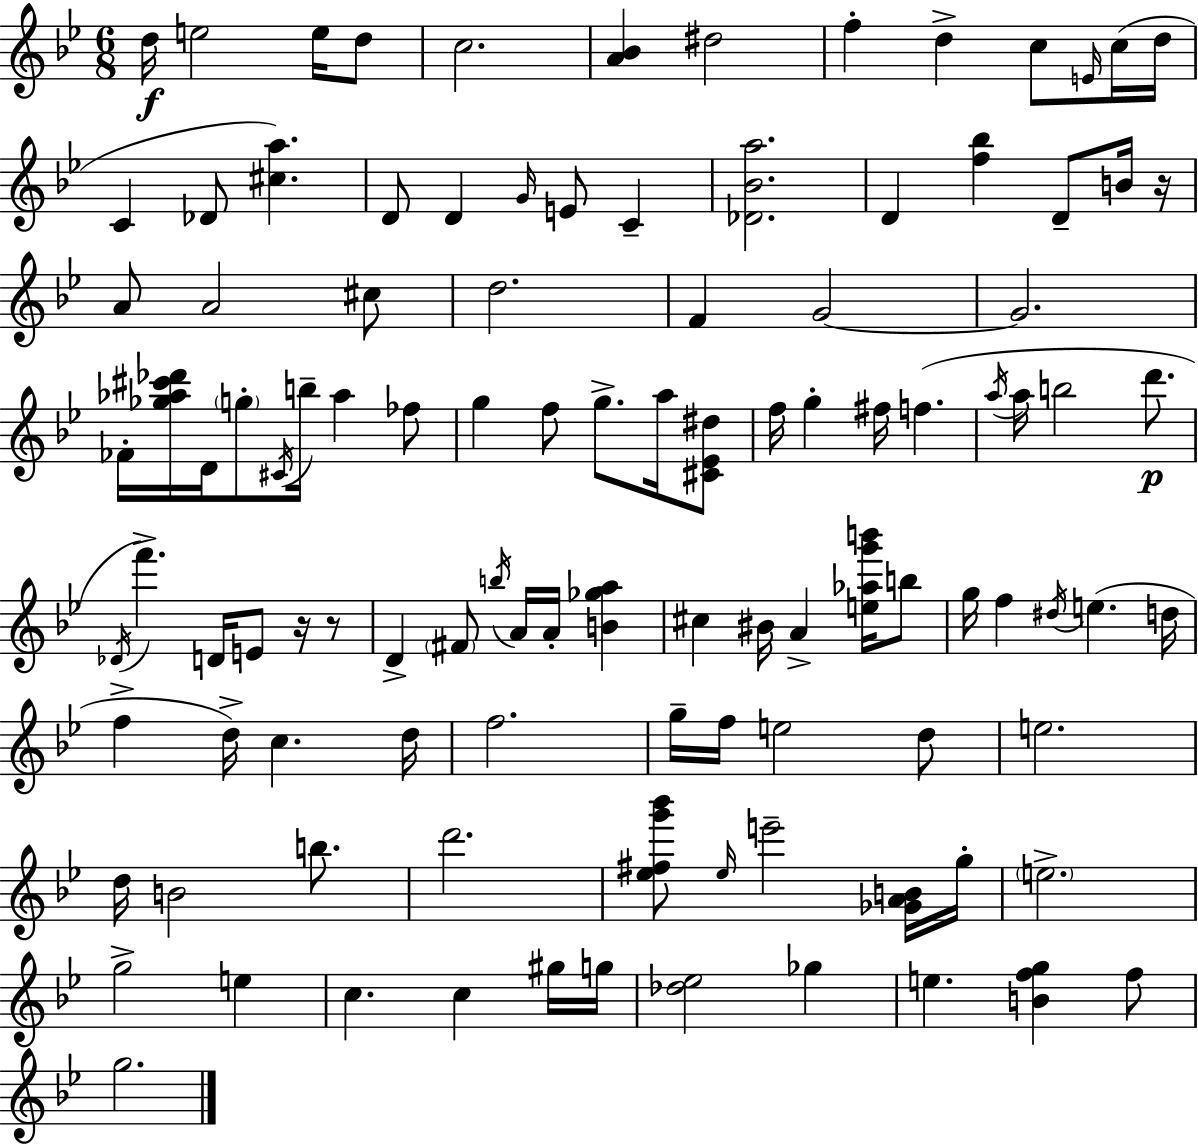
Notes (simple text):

D5/s E5/h E5/s D5/e C5/h. [A4,Bb4]/q D#5/h F5/q D5/q C5/e {E4/s} C5/s D5/s C4/q Db4/e [C#5,A5]/q. D4/e D4/q {G4/s} E4/e C4/q [Db4,Bb4,A5]/h. D4/q [F5,Bb5]/q D4/e B4/s R/s A4/e A4/h C#5/e D5/h. F4/q G4/h G4/h. Fb4/s [Gb5,Ab5,C#6,Db6]/s D4/s G5/e {C#4/s} B5/s Ab5/q Fb5/e G5/q F5/e G5/e. A5/s [C#4,Eb4,D#5]/e F5/s G5/q F#5/s F5/q. {A5/s} A5/s B5/h D6/e. {Db4/s} F6/q. D4/s E4/e R/s R/e D4/q F#4/e {B5/s} A4/s A4/s [B4,Gb5,A5]/q C#5/q B#4/s A4/q [E5,Ab5,G6,B6]/s B5/e G5/s F5/q {D#5/s} E5/q. D5/s F5/q D5/s C5/q. D5/s F5/h. G5/s F5/s E5/h D5/e E5/h. D5/s B4/h B5/e. D6/h. [Eb5,F#5,G6,Bb6]/e {Eb5/s} E6/h [Gb4,A4,B4]/s G5/s E5/h. G5/h E5/q C5/q. C5/q G#5/s G5/s [Db5,Eb5]/h Gb5/q E5/q. [B4,F5,G5]/q F5/e G5/h.